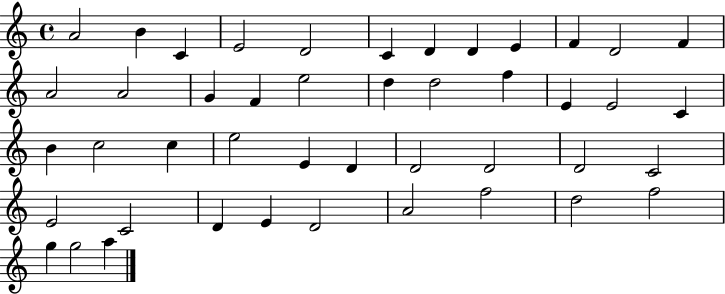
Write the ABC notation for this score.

X:1
T:
M:C
L:1/8
K:C
A4 B2 C2 | E4 D4 | C2 D2 D2 E2 | F2 D4 F2 |
A4 A4 | G2 F2 e4 | d2 d4 f2 | E2 E4 C2 |
B2 c4 c2 | e4 E2 D2 | D4 D4 | D4 C4 |
E4 C4 | D2 E2 D4 | A4 f4 | d4 f4 |
g2 g4 a2 |]